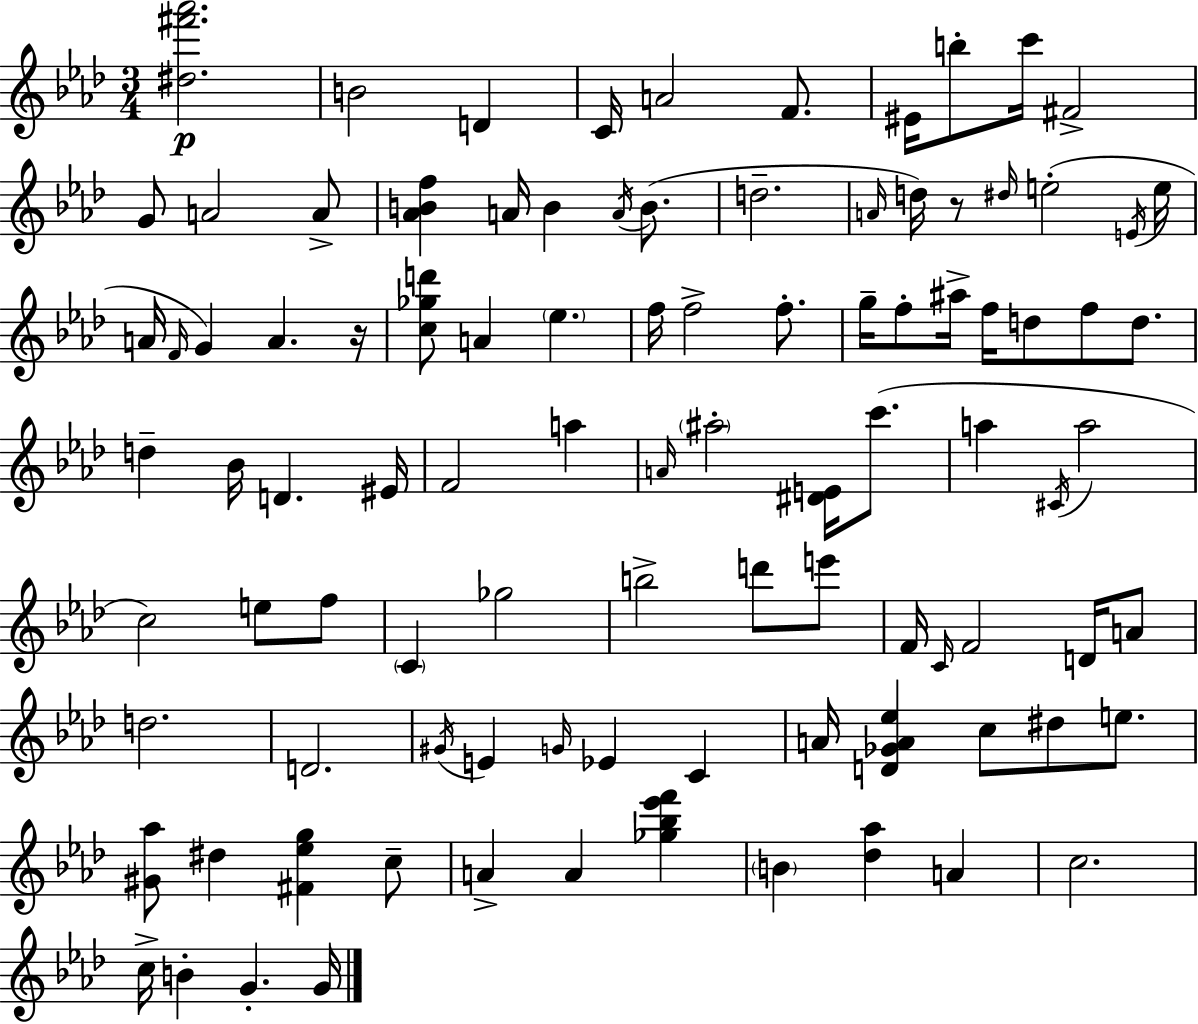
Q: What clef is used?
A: treble